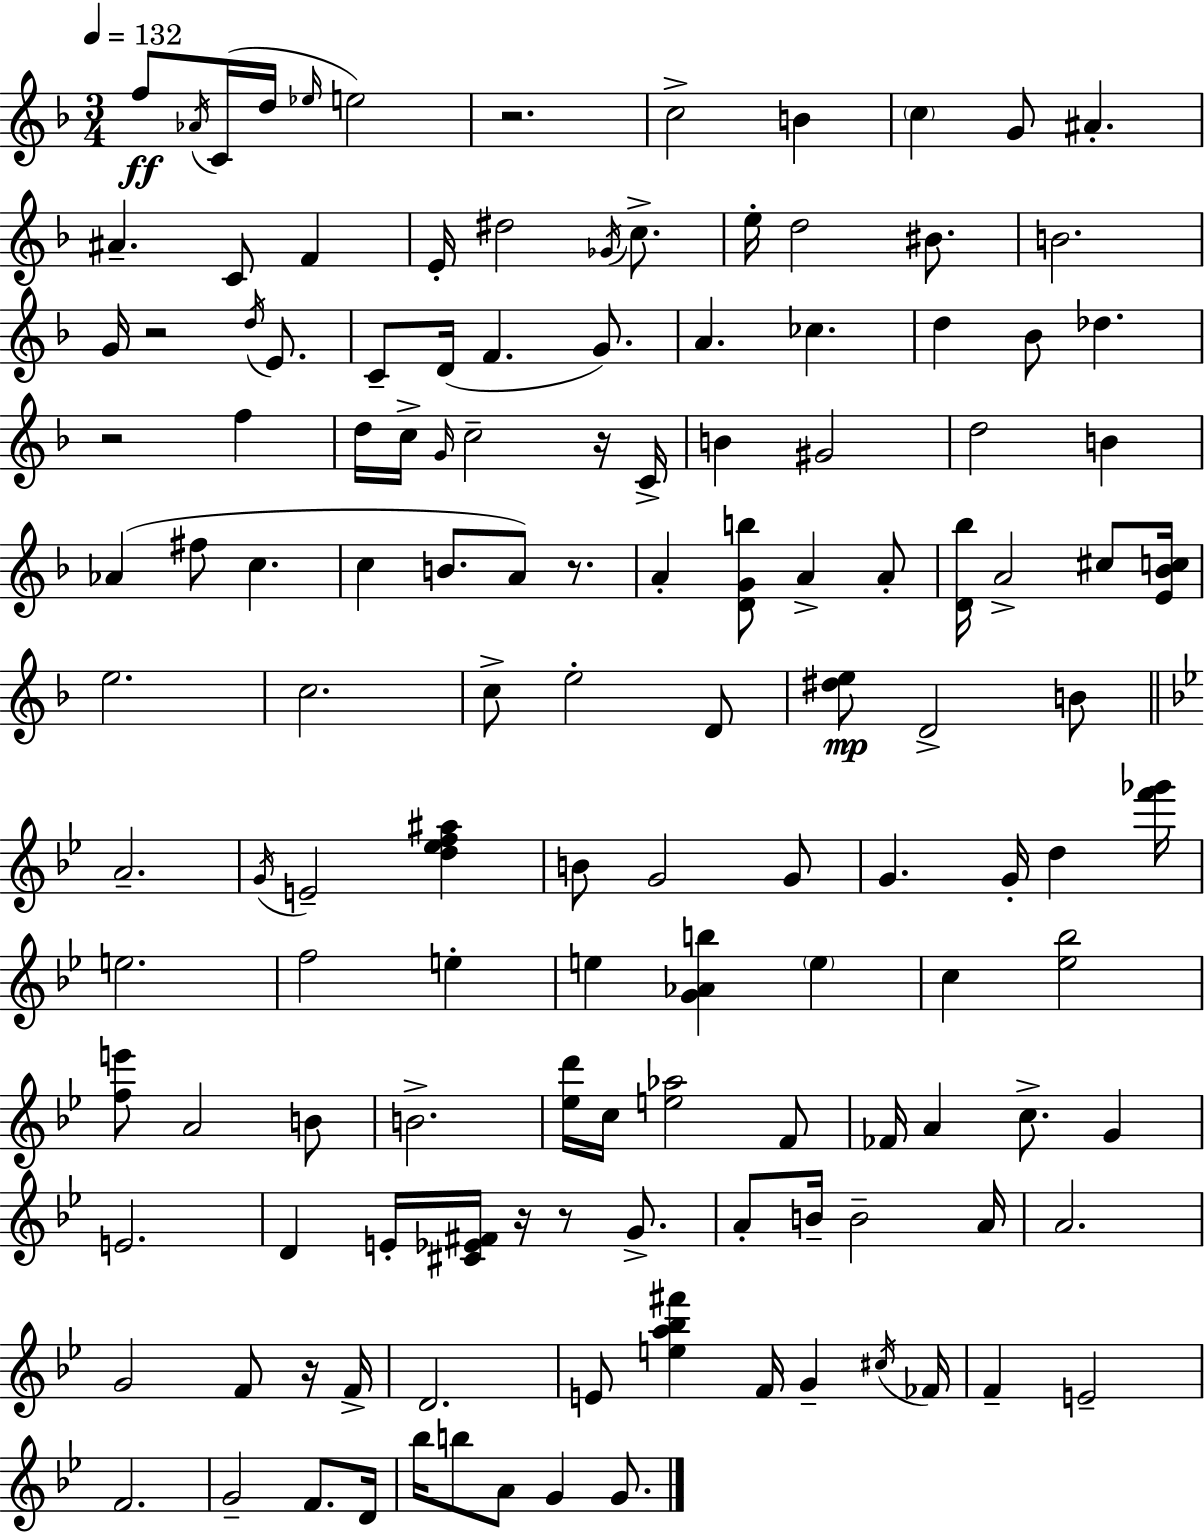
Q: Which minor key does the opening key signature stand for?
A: D minor